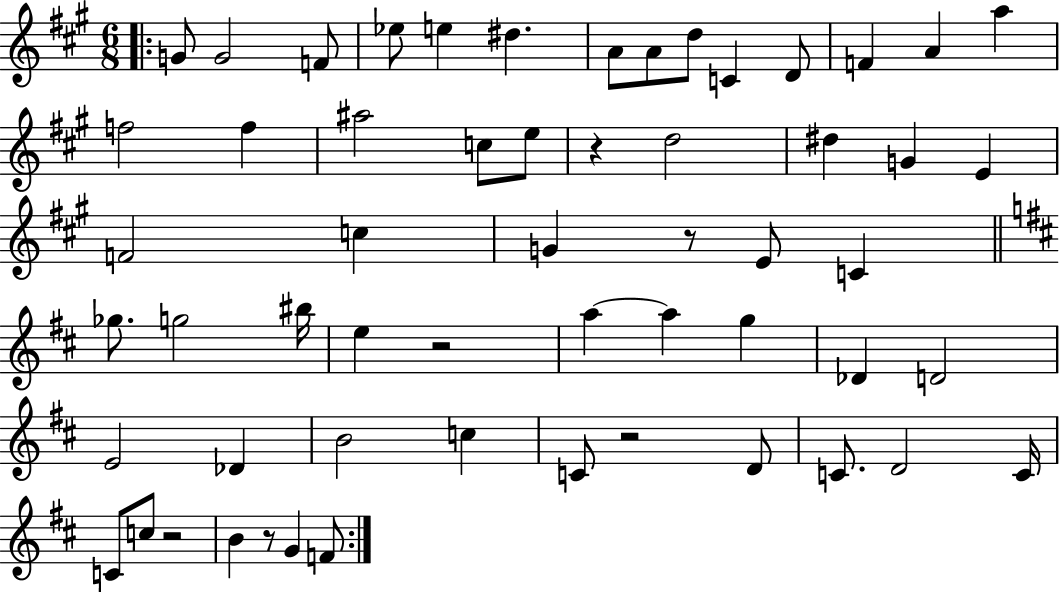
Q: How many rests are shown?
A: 6